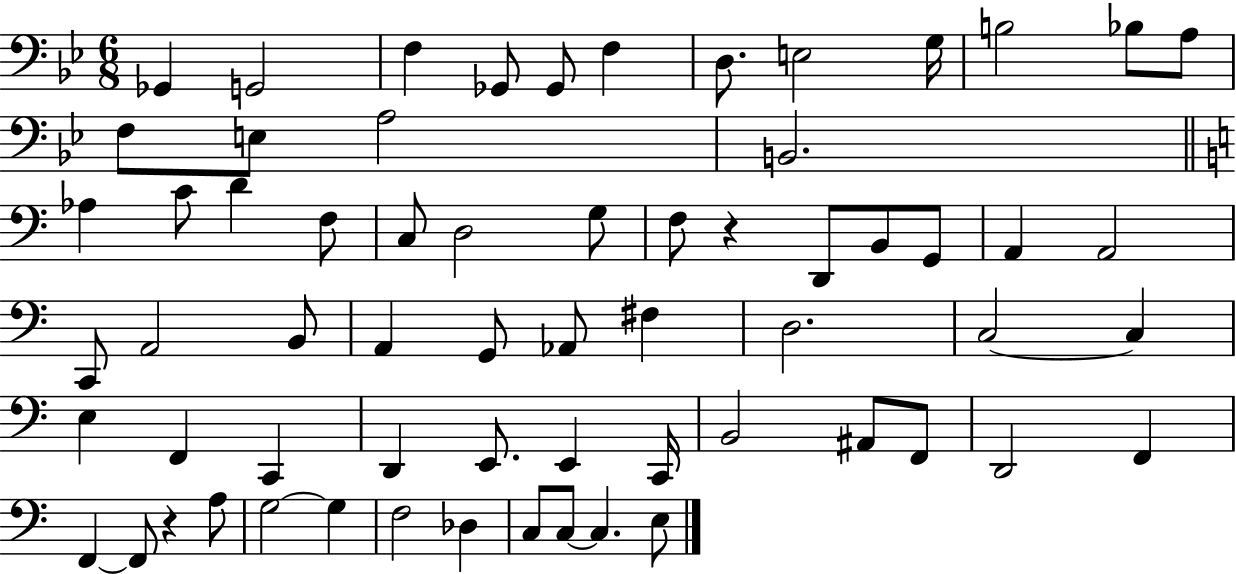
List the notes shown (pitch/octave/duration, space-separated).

Gb2/q G2/h F3/q Gb2/e Gb2/e F3/q D3/e. E3/h G3/s B3/h Bb3/e A3/e F3/e E3/e A3/h B2/h. Ab3/q C4/e D4/q F3/e C3/e D3/h G3/e F3/e R/q D2/e B2/e G2/e A2/q A2/h C2/e A2/h B2/e A2/q G2/e Ab2/e F#3/q D3/h. C3/h C3/q E3/q F2/q C2/q D2/q E2/e. E2/q C2/s B2/h A#2/e F2/e D2/h F2/q F2/q F2/e R/q A3/e G3/h G3/q F3/h Db3/q C3/e C3/e C3/q. E3/e